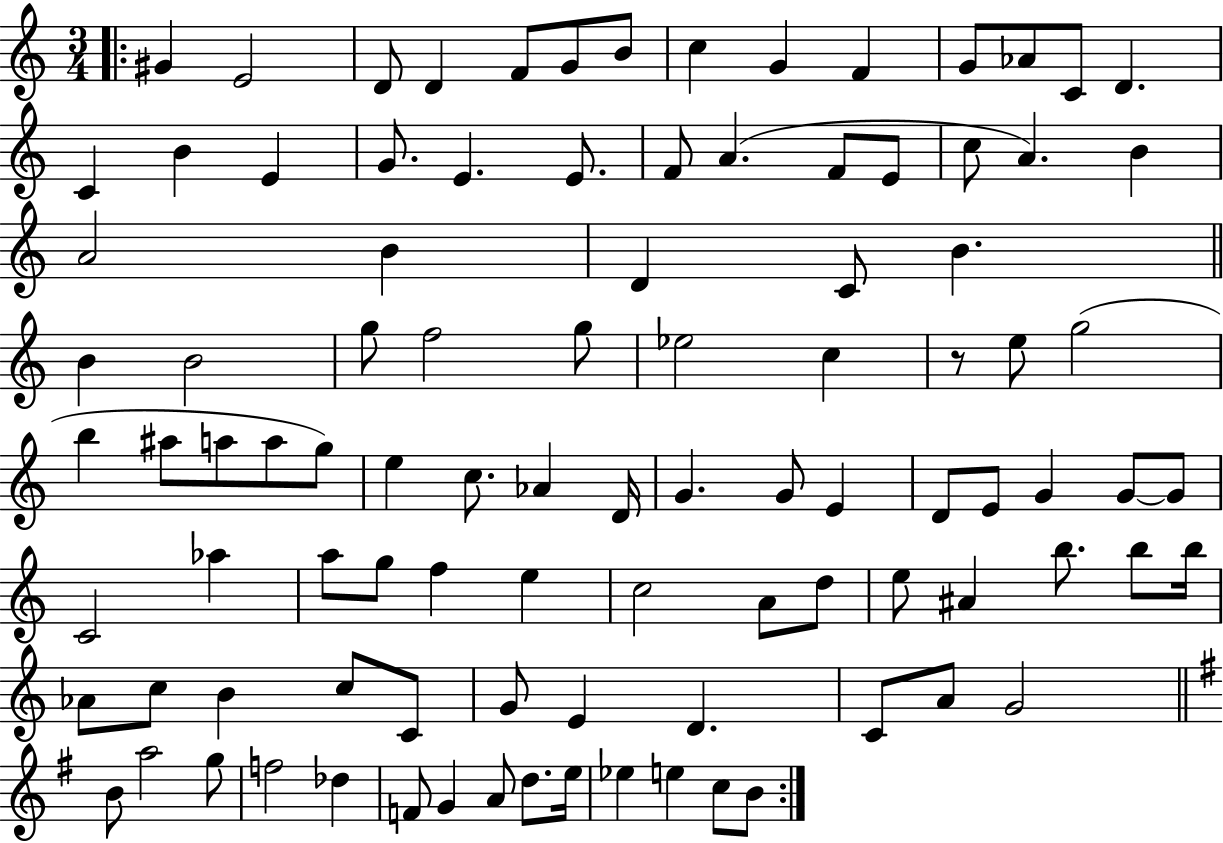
X:1
T:
M:3/4
L:1/8
K:C
|: ^G2 E4 | D D2 F G B | c2 G2 F2 | G _A C D3 |
C2 B2 E2 | G3/2 E3 E3/2 | F (A3 F E | c A3) B2 |
A4 B2 | D2 C B3 ||
K:Am
B2 B4 | g f4 g | _e4 c2 | z e (g4 |
b2 ^a =a =a g) | e2 c3/2 _A2 D/2 | G3 G E2 | D E G2 G- G |
C4 _a2 | a g f2 e2 | c4 A d | e ^A2 b3/2 b b/2 |
_A c B2 c C | G E2 D3 | C A G4 ||
K:G
B a4 g | =f4 _d2 | =F G2 A d3/2 e/2 | _e2 =e2 c B :|